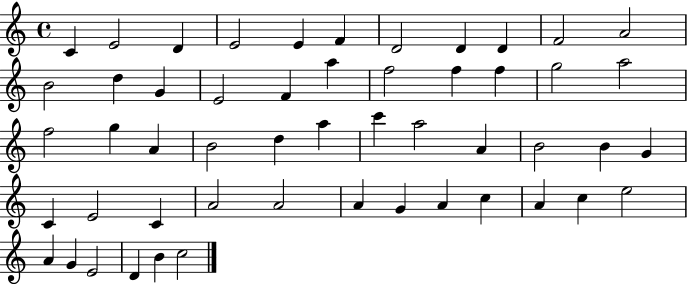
X:1
T:
M:C
L:1/8
K:C
C2 E4 D2 | E4 E2 F2 | D4 D2 D2 | F4 A4 |
B4 d2 G2 | E4 F2 a2 | f4 f2 f2 | g4 a4 |
f4 g2 A2 | B4 d2 a2 | c'2 a4 A2 | B4 B2 G2 |
C2 E4 C2 | A4 A4 | A2 G2 A2 c2 | A2 c2 e4 |
A2 G2 E4 | D2 B2 c4 |]